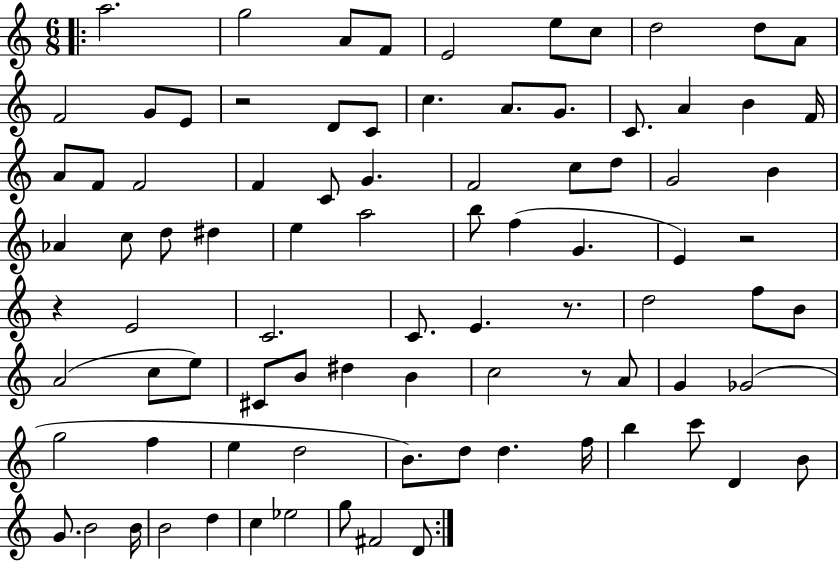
A5/h. G5/h A4/e F4/e E4/h E5/e C5/e D5/h D5/e A4/e F4/h G4/e E4/e R/h D4/e C4/e C5/q. A4/e. G4/e. C4/e. A4/q B4/q F4/s A4/e F4/e F4/h F4/q C4/e G4/q. F4/h C5/e D5/e G4/h B4/q Ab4/q C5/e D5/e D#5/q E5/q A5/h B5/e F5/q G4/q. E4/q R/h R/q E4/h C4/h. C4/e. E4/q. R/e. D5/h F5/e B4/e A4/h C5/e E5/e C#4/e B4/e D#5/q B4/q C5/h R/e A4/e G4/q Gb4/h G5/h F5/q E5/q D5/h B4/e. D5/e D5/q. F5/s B5/q C6/e D4/q B4/e G4/e. B4/h B4/s B4/h D5/q C5/q Eb5/h G5/e F#4/h D4/e